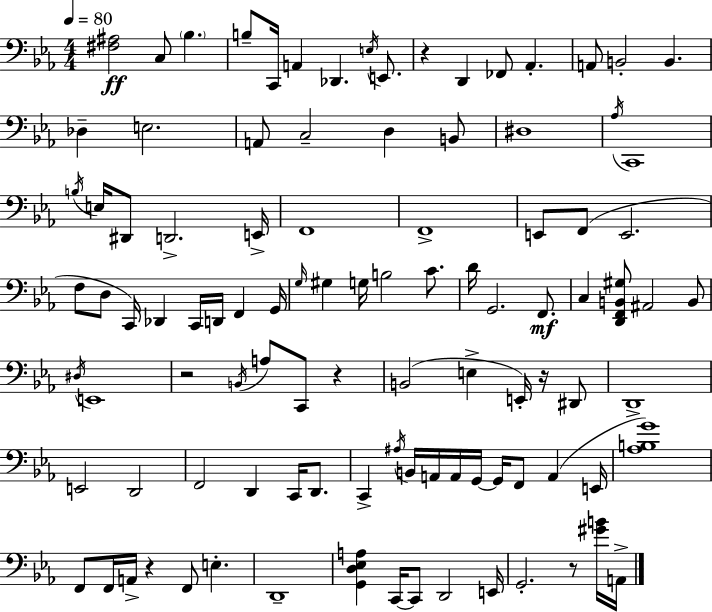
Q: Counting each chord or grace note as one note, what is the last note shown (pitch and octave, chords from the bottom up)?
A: A2